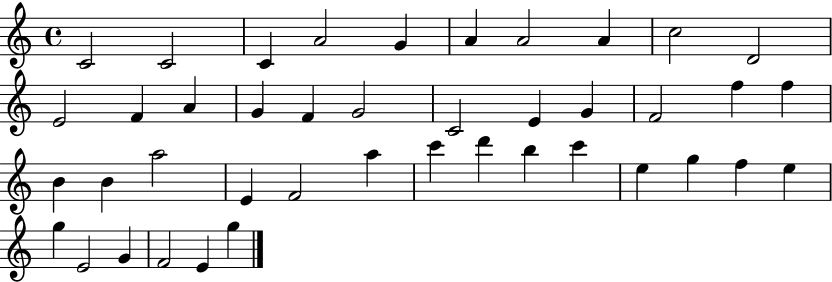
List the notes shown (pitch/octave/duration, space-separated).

C4/h C4/h C4/q A4/h G4/q A4/q A4/h A4/q C5/h D4/h E4/h F4/q A4/q G4/q F4/q G4/h C4/h E4/q G4/q F4/h F5/q F5/q B4/q B4/q A5/h E4/q F4/h A5/q C6/q D6/q B5/q C6/q E5/q G5/q F5/q E5/q G5/q E4/h G4/q F4/h E4/q G5/q